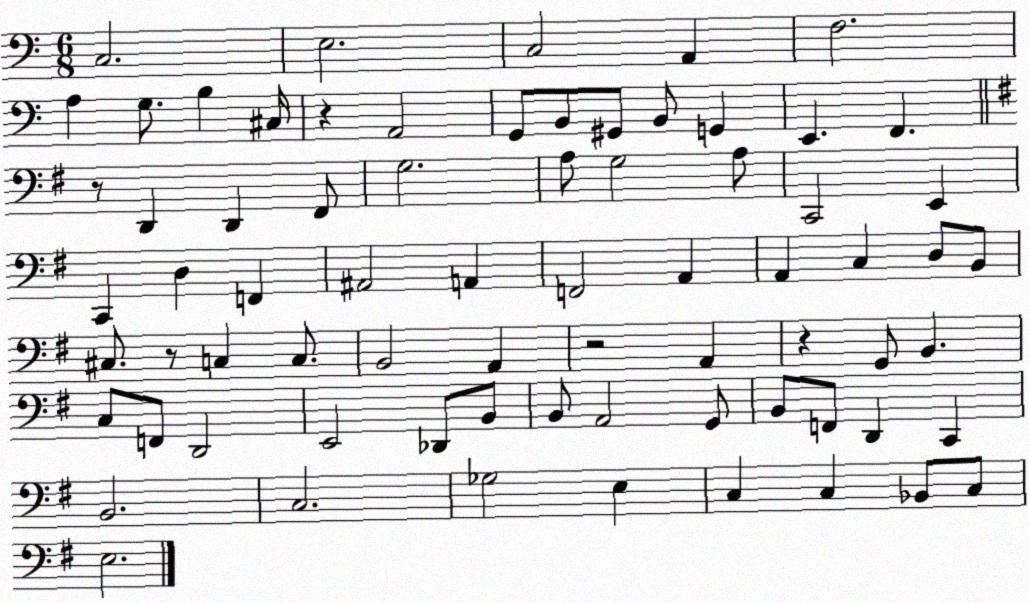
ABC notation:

X:1
T:
M:6/8
L:1/8
K:C clef=bass
C,6 | E,6 | C,4 A,,2 | F,6 |
A,2 G,3/2 B,2 ^C,/2 | z2 A,,4 | G,, B,, ^G,, B,, =G,,2 | E,,3 F,,3 ||
K:G clef=bass
z D,,2 D,,2 F,, | G,6 | A, G,4 A, | C,,4 E,,2 |
C,,2 D,2 =F,,2 | ^A,,4 =A,,2 | =F,,4 A,,2 | A,,2 C,2 D, B,, |
^C,3/2 z =C,2 =C,3/2 | B,,4 A,,2 | z4 A,,2 | z2 G,, B,,3 |
C, =F,, D,,4 | E,,4 _D,, B,, | B,, A,,4 G,, | B,, =F,, D,,2 C,,2 |
B,,6 | C,6 | _G,4 E,2 | C,2 C,2 _B,, C, |
E,6 |]